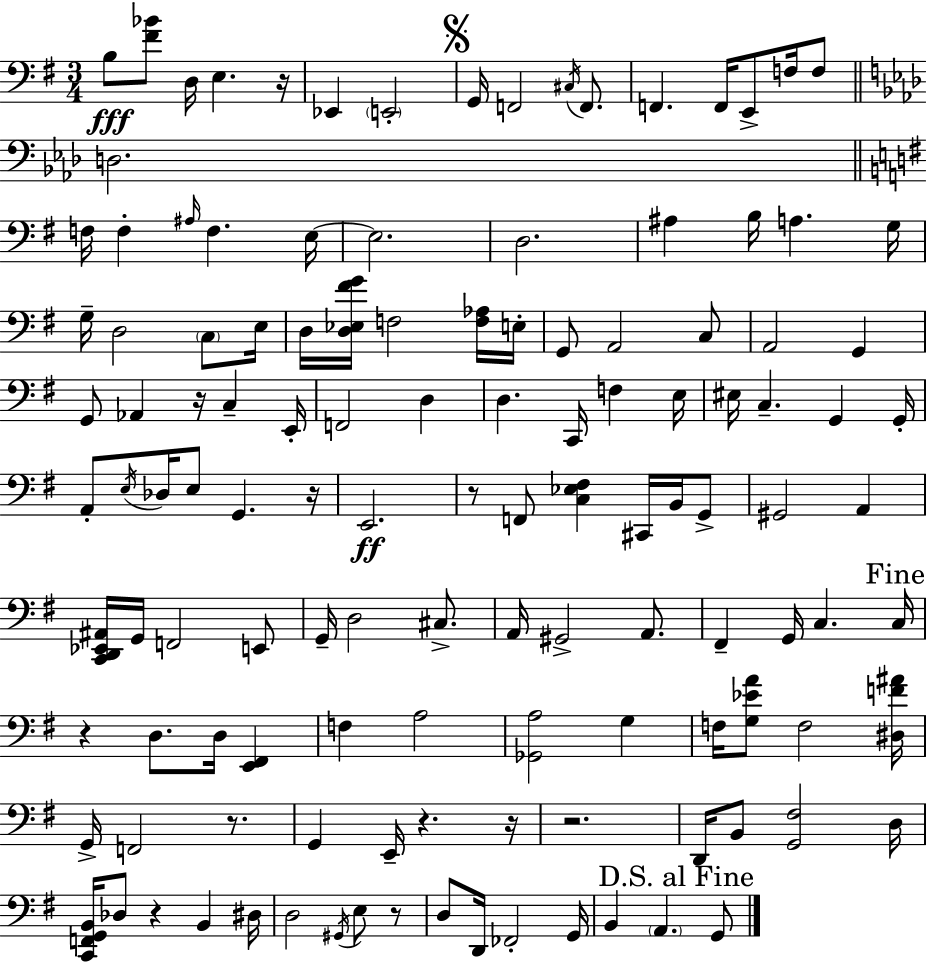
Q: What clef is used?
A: bass